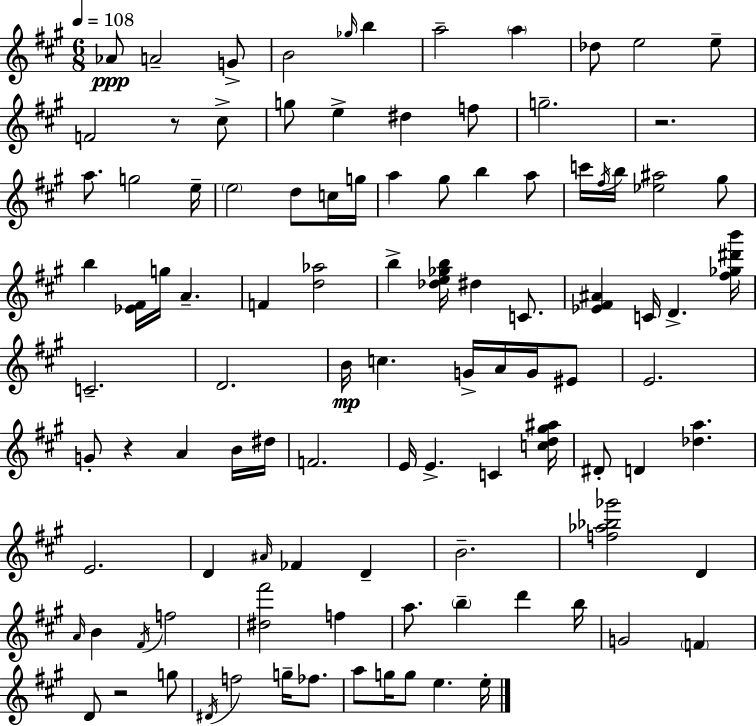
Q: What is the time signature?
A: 6/8